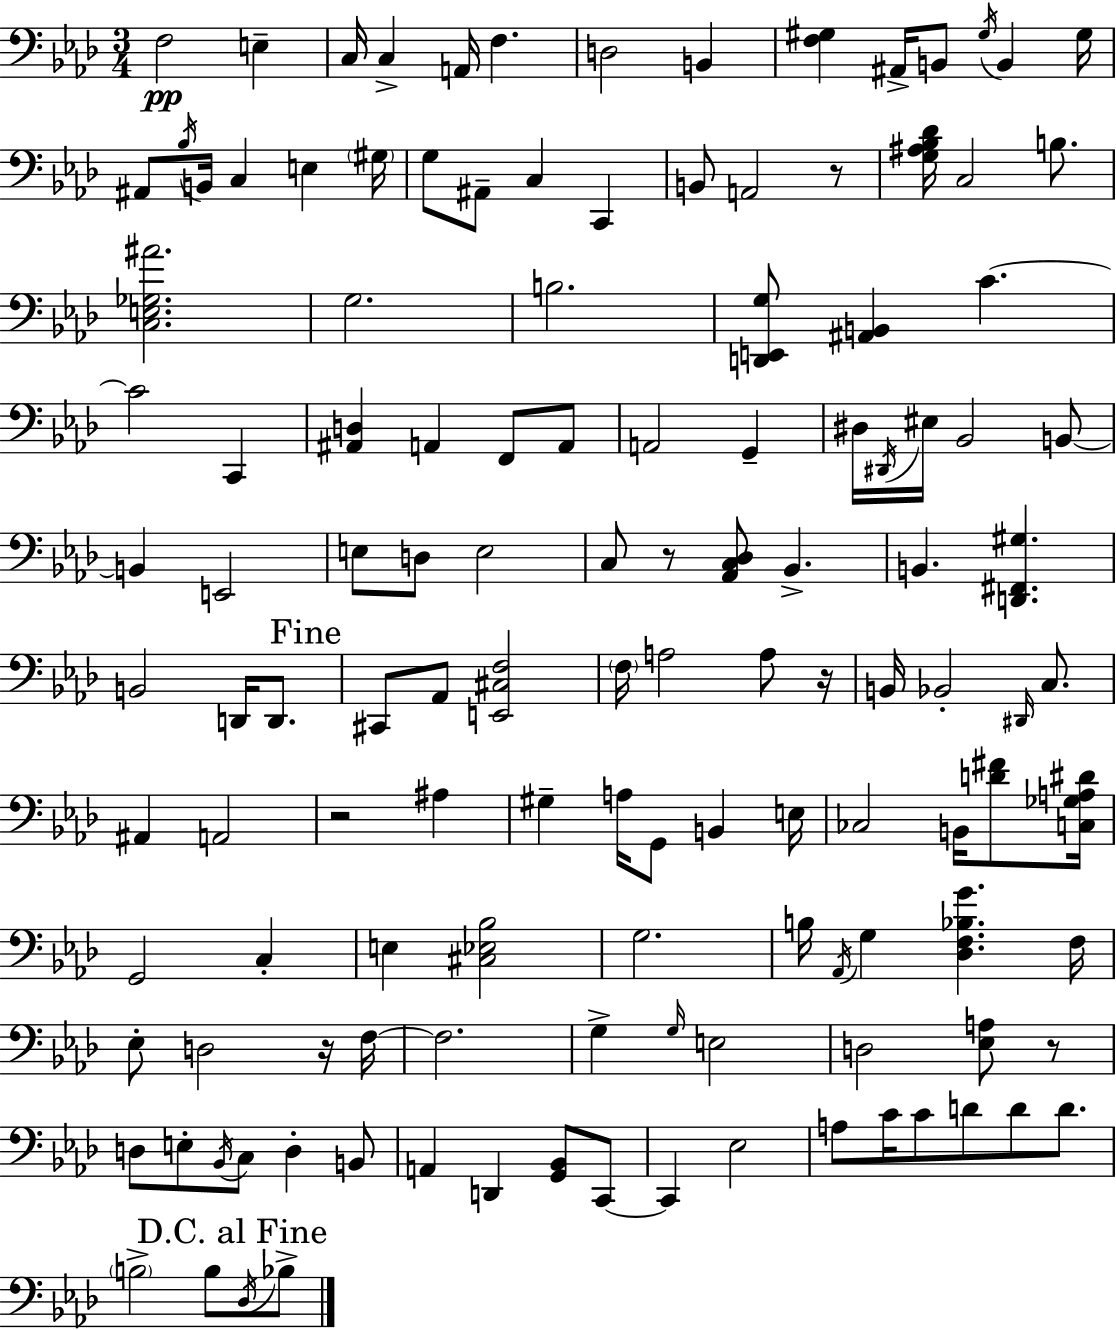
{
  \clef bass
  \numericTimeSignature
  \time 3/4
  \key f \minor
  f2\pp e4-- | c16 c4-> a,16 f4. | d2 b,4 | <f gis>4 ais,16-> b,8 \acciaccatura { gis16 } b,4 gis16 | \break ais,8 \acciaccatura { bes16 } b,16 c4 e4 \parenthesize gis16 | g8 ais,8-- c4 c,4 | b,8 a,2 r8 | <g ais bes des'>16 c2 b8. | \break <c e ges ais'>2. | g2. | b2. | <d, e, g>8 <ais, b,>4 c'4.~ | \break c'2 c,4 | <ais, d>4 a,4 f,8 a,8 | a,2 g,4-- | dis16 \acciaccatura { dis,16 } eis16 bes,2 b,8~ | \break b,4 e,2 | e8 d8 e2 | c8 r8 <aes, c des>8 bes,4.-> | b,4. <d, fis, gis>4. | \break b,2 d,16 d,8. | \once \override Score.RehearsalMark.break-visibility = #begin-of-line-invisible \once \override Score.RehearsalMark.self-alignment-X = #RIGHT \mark "Fine" cis,8 aes,8 <e, cis f>2 | \parenthesize f16 a2 a8 r16 | b,16 bes,2-. \grace { dis,16 } c8. | \break ais,4 a,2 | r2 ais4 | gis4-- a16 g,8 b,4 e16 | ces2 b,16 <d' fis'>8 <c ges a dis'>16 | \break g,2 c4-. | e4 <cis ees bes>2 | g2. | b16 \acciaccatura { aes,16 } g4 <des f bes g'>4. f16 | \break ees8-. d2 r16 f16~ | f2. | g4-> \grace { g16 } e2 | d2 <ees a>8 r8 | \break d8 e8-. \acciaccatura { bes,16 } c8 d4-. b,8 | a,4 d,4 <g, bes,>8 c,8~ | c,4 ees2 | a8 c'16 c'8 d'8 d'8 d'8. | \break \parenthesize b2-> b8 \acciaccatura { des16 } bes8-> | \once \override Score.RehearsalMark.break-visibility = #begin-of-line-invisible \once \override Score.RehearsalMark.self-alignment-X = #RIGHT \mark "D.C. al Fine" \bar "|."
}